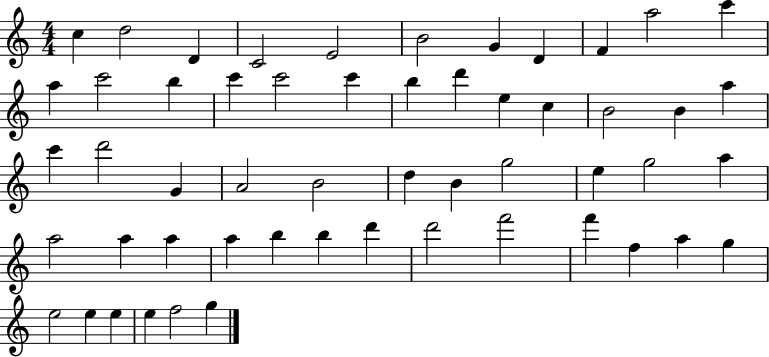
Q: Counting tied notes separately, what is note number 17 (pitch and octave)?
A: C6